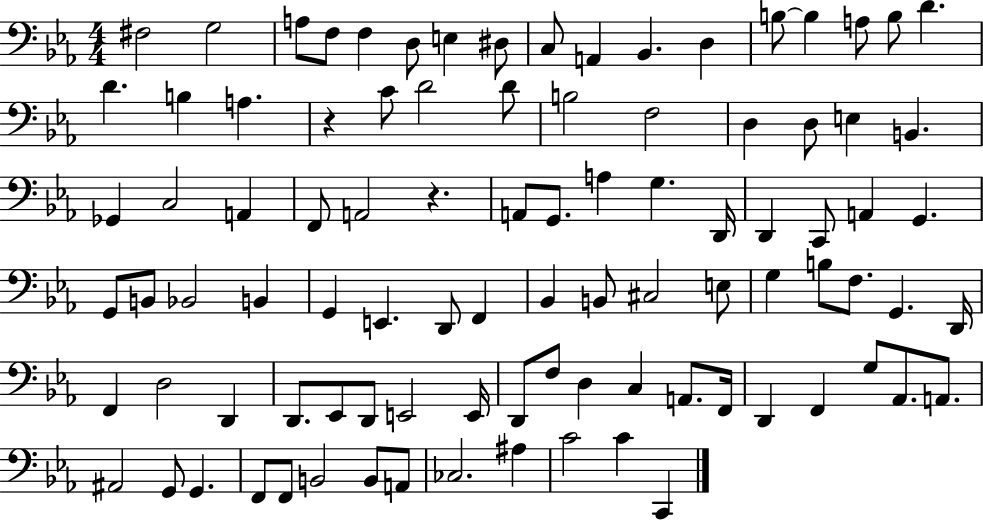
X:1
T:
M:4/4
L:1/8
K:Eb clef=bass
^F,4 G,4 | =A, F, F,2 D, =E,2 ^D, | C, =A,,2 B,,3 D,2 | =B,- =B,2 =A, =B, D3 |
D3 =B,2 =A,3 | z2 C D4 D | =B,4 F,4 | D,2 D, =E,2 =B,,3 |
_G,,2 C,4 =A,,2 | F,, =A,,4 z3 | =A,, G,,3/2 =A,2 G,3 D,,/2 | D,,2 C,, =A,,2 G,,3 |
G,, =B,, _B,,4 =B,,2 | G,,2 =E,,3 D,, F,,2 | B,,2 =B,, ^C,4 =E, | G,2 =B, F,3/2 G,,3 D,,/2 |
F,,2 D,4 D,,2 | D,,3/2 E,, D,, =E,,4 =E,,/2 | D,, F, D,2 C,2 =A,,3/2 F,,/2 | D,,2 F,,2 G, A,,3/2 =A,,3/2 |
^A,,4 G,, G,,3 | F,, F,, =B,,4 =B,, =A,, | _C,6 ^A,2 | C4 C2 C,,2 |]